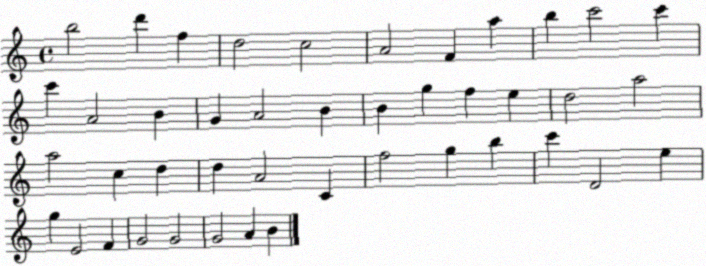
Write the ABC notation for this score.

X:1
T:
M:C
L:1/8
K:C
b4 d'2 f2 | d4 c4 | A4 F2 a2 | b2 c'4 c'2 |
c'2 A4 B2 | G2 A4 B2 | B2 g2 f2 e2 | d4 a4 |
a4 c2 d2 | d2 A4 C2 | f4 g2 b2 | c'2 D4 e2 |
g2 E4 F2 | G4 G4 | G4 A2 B2 |]